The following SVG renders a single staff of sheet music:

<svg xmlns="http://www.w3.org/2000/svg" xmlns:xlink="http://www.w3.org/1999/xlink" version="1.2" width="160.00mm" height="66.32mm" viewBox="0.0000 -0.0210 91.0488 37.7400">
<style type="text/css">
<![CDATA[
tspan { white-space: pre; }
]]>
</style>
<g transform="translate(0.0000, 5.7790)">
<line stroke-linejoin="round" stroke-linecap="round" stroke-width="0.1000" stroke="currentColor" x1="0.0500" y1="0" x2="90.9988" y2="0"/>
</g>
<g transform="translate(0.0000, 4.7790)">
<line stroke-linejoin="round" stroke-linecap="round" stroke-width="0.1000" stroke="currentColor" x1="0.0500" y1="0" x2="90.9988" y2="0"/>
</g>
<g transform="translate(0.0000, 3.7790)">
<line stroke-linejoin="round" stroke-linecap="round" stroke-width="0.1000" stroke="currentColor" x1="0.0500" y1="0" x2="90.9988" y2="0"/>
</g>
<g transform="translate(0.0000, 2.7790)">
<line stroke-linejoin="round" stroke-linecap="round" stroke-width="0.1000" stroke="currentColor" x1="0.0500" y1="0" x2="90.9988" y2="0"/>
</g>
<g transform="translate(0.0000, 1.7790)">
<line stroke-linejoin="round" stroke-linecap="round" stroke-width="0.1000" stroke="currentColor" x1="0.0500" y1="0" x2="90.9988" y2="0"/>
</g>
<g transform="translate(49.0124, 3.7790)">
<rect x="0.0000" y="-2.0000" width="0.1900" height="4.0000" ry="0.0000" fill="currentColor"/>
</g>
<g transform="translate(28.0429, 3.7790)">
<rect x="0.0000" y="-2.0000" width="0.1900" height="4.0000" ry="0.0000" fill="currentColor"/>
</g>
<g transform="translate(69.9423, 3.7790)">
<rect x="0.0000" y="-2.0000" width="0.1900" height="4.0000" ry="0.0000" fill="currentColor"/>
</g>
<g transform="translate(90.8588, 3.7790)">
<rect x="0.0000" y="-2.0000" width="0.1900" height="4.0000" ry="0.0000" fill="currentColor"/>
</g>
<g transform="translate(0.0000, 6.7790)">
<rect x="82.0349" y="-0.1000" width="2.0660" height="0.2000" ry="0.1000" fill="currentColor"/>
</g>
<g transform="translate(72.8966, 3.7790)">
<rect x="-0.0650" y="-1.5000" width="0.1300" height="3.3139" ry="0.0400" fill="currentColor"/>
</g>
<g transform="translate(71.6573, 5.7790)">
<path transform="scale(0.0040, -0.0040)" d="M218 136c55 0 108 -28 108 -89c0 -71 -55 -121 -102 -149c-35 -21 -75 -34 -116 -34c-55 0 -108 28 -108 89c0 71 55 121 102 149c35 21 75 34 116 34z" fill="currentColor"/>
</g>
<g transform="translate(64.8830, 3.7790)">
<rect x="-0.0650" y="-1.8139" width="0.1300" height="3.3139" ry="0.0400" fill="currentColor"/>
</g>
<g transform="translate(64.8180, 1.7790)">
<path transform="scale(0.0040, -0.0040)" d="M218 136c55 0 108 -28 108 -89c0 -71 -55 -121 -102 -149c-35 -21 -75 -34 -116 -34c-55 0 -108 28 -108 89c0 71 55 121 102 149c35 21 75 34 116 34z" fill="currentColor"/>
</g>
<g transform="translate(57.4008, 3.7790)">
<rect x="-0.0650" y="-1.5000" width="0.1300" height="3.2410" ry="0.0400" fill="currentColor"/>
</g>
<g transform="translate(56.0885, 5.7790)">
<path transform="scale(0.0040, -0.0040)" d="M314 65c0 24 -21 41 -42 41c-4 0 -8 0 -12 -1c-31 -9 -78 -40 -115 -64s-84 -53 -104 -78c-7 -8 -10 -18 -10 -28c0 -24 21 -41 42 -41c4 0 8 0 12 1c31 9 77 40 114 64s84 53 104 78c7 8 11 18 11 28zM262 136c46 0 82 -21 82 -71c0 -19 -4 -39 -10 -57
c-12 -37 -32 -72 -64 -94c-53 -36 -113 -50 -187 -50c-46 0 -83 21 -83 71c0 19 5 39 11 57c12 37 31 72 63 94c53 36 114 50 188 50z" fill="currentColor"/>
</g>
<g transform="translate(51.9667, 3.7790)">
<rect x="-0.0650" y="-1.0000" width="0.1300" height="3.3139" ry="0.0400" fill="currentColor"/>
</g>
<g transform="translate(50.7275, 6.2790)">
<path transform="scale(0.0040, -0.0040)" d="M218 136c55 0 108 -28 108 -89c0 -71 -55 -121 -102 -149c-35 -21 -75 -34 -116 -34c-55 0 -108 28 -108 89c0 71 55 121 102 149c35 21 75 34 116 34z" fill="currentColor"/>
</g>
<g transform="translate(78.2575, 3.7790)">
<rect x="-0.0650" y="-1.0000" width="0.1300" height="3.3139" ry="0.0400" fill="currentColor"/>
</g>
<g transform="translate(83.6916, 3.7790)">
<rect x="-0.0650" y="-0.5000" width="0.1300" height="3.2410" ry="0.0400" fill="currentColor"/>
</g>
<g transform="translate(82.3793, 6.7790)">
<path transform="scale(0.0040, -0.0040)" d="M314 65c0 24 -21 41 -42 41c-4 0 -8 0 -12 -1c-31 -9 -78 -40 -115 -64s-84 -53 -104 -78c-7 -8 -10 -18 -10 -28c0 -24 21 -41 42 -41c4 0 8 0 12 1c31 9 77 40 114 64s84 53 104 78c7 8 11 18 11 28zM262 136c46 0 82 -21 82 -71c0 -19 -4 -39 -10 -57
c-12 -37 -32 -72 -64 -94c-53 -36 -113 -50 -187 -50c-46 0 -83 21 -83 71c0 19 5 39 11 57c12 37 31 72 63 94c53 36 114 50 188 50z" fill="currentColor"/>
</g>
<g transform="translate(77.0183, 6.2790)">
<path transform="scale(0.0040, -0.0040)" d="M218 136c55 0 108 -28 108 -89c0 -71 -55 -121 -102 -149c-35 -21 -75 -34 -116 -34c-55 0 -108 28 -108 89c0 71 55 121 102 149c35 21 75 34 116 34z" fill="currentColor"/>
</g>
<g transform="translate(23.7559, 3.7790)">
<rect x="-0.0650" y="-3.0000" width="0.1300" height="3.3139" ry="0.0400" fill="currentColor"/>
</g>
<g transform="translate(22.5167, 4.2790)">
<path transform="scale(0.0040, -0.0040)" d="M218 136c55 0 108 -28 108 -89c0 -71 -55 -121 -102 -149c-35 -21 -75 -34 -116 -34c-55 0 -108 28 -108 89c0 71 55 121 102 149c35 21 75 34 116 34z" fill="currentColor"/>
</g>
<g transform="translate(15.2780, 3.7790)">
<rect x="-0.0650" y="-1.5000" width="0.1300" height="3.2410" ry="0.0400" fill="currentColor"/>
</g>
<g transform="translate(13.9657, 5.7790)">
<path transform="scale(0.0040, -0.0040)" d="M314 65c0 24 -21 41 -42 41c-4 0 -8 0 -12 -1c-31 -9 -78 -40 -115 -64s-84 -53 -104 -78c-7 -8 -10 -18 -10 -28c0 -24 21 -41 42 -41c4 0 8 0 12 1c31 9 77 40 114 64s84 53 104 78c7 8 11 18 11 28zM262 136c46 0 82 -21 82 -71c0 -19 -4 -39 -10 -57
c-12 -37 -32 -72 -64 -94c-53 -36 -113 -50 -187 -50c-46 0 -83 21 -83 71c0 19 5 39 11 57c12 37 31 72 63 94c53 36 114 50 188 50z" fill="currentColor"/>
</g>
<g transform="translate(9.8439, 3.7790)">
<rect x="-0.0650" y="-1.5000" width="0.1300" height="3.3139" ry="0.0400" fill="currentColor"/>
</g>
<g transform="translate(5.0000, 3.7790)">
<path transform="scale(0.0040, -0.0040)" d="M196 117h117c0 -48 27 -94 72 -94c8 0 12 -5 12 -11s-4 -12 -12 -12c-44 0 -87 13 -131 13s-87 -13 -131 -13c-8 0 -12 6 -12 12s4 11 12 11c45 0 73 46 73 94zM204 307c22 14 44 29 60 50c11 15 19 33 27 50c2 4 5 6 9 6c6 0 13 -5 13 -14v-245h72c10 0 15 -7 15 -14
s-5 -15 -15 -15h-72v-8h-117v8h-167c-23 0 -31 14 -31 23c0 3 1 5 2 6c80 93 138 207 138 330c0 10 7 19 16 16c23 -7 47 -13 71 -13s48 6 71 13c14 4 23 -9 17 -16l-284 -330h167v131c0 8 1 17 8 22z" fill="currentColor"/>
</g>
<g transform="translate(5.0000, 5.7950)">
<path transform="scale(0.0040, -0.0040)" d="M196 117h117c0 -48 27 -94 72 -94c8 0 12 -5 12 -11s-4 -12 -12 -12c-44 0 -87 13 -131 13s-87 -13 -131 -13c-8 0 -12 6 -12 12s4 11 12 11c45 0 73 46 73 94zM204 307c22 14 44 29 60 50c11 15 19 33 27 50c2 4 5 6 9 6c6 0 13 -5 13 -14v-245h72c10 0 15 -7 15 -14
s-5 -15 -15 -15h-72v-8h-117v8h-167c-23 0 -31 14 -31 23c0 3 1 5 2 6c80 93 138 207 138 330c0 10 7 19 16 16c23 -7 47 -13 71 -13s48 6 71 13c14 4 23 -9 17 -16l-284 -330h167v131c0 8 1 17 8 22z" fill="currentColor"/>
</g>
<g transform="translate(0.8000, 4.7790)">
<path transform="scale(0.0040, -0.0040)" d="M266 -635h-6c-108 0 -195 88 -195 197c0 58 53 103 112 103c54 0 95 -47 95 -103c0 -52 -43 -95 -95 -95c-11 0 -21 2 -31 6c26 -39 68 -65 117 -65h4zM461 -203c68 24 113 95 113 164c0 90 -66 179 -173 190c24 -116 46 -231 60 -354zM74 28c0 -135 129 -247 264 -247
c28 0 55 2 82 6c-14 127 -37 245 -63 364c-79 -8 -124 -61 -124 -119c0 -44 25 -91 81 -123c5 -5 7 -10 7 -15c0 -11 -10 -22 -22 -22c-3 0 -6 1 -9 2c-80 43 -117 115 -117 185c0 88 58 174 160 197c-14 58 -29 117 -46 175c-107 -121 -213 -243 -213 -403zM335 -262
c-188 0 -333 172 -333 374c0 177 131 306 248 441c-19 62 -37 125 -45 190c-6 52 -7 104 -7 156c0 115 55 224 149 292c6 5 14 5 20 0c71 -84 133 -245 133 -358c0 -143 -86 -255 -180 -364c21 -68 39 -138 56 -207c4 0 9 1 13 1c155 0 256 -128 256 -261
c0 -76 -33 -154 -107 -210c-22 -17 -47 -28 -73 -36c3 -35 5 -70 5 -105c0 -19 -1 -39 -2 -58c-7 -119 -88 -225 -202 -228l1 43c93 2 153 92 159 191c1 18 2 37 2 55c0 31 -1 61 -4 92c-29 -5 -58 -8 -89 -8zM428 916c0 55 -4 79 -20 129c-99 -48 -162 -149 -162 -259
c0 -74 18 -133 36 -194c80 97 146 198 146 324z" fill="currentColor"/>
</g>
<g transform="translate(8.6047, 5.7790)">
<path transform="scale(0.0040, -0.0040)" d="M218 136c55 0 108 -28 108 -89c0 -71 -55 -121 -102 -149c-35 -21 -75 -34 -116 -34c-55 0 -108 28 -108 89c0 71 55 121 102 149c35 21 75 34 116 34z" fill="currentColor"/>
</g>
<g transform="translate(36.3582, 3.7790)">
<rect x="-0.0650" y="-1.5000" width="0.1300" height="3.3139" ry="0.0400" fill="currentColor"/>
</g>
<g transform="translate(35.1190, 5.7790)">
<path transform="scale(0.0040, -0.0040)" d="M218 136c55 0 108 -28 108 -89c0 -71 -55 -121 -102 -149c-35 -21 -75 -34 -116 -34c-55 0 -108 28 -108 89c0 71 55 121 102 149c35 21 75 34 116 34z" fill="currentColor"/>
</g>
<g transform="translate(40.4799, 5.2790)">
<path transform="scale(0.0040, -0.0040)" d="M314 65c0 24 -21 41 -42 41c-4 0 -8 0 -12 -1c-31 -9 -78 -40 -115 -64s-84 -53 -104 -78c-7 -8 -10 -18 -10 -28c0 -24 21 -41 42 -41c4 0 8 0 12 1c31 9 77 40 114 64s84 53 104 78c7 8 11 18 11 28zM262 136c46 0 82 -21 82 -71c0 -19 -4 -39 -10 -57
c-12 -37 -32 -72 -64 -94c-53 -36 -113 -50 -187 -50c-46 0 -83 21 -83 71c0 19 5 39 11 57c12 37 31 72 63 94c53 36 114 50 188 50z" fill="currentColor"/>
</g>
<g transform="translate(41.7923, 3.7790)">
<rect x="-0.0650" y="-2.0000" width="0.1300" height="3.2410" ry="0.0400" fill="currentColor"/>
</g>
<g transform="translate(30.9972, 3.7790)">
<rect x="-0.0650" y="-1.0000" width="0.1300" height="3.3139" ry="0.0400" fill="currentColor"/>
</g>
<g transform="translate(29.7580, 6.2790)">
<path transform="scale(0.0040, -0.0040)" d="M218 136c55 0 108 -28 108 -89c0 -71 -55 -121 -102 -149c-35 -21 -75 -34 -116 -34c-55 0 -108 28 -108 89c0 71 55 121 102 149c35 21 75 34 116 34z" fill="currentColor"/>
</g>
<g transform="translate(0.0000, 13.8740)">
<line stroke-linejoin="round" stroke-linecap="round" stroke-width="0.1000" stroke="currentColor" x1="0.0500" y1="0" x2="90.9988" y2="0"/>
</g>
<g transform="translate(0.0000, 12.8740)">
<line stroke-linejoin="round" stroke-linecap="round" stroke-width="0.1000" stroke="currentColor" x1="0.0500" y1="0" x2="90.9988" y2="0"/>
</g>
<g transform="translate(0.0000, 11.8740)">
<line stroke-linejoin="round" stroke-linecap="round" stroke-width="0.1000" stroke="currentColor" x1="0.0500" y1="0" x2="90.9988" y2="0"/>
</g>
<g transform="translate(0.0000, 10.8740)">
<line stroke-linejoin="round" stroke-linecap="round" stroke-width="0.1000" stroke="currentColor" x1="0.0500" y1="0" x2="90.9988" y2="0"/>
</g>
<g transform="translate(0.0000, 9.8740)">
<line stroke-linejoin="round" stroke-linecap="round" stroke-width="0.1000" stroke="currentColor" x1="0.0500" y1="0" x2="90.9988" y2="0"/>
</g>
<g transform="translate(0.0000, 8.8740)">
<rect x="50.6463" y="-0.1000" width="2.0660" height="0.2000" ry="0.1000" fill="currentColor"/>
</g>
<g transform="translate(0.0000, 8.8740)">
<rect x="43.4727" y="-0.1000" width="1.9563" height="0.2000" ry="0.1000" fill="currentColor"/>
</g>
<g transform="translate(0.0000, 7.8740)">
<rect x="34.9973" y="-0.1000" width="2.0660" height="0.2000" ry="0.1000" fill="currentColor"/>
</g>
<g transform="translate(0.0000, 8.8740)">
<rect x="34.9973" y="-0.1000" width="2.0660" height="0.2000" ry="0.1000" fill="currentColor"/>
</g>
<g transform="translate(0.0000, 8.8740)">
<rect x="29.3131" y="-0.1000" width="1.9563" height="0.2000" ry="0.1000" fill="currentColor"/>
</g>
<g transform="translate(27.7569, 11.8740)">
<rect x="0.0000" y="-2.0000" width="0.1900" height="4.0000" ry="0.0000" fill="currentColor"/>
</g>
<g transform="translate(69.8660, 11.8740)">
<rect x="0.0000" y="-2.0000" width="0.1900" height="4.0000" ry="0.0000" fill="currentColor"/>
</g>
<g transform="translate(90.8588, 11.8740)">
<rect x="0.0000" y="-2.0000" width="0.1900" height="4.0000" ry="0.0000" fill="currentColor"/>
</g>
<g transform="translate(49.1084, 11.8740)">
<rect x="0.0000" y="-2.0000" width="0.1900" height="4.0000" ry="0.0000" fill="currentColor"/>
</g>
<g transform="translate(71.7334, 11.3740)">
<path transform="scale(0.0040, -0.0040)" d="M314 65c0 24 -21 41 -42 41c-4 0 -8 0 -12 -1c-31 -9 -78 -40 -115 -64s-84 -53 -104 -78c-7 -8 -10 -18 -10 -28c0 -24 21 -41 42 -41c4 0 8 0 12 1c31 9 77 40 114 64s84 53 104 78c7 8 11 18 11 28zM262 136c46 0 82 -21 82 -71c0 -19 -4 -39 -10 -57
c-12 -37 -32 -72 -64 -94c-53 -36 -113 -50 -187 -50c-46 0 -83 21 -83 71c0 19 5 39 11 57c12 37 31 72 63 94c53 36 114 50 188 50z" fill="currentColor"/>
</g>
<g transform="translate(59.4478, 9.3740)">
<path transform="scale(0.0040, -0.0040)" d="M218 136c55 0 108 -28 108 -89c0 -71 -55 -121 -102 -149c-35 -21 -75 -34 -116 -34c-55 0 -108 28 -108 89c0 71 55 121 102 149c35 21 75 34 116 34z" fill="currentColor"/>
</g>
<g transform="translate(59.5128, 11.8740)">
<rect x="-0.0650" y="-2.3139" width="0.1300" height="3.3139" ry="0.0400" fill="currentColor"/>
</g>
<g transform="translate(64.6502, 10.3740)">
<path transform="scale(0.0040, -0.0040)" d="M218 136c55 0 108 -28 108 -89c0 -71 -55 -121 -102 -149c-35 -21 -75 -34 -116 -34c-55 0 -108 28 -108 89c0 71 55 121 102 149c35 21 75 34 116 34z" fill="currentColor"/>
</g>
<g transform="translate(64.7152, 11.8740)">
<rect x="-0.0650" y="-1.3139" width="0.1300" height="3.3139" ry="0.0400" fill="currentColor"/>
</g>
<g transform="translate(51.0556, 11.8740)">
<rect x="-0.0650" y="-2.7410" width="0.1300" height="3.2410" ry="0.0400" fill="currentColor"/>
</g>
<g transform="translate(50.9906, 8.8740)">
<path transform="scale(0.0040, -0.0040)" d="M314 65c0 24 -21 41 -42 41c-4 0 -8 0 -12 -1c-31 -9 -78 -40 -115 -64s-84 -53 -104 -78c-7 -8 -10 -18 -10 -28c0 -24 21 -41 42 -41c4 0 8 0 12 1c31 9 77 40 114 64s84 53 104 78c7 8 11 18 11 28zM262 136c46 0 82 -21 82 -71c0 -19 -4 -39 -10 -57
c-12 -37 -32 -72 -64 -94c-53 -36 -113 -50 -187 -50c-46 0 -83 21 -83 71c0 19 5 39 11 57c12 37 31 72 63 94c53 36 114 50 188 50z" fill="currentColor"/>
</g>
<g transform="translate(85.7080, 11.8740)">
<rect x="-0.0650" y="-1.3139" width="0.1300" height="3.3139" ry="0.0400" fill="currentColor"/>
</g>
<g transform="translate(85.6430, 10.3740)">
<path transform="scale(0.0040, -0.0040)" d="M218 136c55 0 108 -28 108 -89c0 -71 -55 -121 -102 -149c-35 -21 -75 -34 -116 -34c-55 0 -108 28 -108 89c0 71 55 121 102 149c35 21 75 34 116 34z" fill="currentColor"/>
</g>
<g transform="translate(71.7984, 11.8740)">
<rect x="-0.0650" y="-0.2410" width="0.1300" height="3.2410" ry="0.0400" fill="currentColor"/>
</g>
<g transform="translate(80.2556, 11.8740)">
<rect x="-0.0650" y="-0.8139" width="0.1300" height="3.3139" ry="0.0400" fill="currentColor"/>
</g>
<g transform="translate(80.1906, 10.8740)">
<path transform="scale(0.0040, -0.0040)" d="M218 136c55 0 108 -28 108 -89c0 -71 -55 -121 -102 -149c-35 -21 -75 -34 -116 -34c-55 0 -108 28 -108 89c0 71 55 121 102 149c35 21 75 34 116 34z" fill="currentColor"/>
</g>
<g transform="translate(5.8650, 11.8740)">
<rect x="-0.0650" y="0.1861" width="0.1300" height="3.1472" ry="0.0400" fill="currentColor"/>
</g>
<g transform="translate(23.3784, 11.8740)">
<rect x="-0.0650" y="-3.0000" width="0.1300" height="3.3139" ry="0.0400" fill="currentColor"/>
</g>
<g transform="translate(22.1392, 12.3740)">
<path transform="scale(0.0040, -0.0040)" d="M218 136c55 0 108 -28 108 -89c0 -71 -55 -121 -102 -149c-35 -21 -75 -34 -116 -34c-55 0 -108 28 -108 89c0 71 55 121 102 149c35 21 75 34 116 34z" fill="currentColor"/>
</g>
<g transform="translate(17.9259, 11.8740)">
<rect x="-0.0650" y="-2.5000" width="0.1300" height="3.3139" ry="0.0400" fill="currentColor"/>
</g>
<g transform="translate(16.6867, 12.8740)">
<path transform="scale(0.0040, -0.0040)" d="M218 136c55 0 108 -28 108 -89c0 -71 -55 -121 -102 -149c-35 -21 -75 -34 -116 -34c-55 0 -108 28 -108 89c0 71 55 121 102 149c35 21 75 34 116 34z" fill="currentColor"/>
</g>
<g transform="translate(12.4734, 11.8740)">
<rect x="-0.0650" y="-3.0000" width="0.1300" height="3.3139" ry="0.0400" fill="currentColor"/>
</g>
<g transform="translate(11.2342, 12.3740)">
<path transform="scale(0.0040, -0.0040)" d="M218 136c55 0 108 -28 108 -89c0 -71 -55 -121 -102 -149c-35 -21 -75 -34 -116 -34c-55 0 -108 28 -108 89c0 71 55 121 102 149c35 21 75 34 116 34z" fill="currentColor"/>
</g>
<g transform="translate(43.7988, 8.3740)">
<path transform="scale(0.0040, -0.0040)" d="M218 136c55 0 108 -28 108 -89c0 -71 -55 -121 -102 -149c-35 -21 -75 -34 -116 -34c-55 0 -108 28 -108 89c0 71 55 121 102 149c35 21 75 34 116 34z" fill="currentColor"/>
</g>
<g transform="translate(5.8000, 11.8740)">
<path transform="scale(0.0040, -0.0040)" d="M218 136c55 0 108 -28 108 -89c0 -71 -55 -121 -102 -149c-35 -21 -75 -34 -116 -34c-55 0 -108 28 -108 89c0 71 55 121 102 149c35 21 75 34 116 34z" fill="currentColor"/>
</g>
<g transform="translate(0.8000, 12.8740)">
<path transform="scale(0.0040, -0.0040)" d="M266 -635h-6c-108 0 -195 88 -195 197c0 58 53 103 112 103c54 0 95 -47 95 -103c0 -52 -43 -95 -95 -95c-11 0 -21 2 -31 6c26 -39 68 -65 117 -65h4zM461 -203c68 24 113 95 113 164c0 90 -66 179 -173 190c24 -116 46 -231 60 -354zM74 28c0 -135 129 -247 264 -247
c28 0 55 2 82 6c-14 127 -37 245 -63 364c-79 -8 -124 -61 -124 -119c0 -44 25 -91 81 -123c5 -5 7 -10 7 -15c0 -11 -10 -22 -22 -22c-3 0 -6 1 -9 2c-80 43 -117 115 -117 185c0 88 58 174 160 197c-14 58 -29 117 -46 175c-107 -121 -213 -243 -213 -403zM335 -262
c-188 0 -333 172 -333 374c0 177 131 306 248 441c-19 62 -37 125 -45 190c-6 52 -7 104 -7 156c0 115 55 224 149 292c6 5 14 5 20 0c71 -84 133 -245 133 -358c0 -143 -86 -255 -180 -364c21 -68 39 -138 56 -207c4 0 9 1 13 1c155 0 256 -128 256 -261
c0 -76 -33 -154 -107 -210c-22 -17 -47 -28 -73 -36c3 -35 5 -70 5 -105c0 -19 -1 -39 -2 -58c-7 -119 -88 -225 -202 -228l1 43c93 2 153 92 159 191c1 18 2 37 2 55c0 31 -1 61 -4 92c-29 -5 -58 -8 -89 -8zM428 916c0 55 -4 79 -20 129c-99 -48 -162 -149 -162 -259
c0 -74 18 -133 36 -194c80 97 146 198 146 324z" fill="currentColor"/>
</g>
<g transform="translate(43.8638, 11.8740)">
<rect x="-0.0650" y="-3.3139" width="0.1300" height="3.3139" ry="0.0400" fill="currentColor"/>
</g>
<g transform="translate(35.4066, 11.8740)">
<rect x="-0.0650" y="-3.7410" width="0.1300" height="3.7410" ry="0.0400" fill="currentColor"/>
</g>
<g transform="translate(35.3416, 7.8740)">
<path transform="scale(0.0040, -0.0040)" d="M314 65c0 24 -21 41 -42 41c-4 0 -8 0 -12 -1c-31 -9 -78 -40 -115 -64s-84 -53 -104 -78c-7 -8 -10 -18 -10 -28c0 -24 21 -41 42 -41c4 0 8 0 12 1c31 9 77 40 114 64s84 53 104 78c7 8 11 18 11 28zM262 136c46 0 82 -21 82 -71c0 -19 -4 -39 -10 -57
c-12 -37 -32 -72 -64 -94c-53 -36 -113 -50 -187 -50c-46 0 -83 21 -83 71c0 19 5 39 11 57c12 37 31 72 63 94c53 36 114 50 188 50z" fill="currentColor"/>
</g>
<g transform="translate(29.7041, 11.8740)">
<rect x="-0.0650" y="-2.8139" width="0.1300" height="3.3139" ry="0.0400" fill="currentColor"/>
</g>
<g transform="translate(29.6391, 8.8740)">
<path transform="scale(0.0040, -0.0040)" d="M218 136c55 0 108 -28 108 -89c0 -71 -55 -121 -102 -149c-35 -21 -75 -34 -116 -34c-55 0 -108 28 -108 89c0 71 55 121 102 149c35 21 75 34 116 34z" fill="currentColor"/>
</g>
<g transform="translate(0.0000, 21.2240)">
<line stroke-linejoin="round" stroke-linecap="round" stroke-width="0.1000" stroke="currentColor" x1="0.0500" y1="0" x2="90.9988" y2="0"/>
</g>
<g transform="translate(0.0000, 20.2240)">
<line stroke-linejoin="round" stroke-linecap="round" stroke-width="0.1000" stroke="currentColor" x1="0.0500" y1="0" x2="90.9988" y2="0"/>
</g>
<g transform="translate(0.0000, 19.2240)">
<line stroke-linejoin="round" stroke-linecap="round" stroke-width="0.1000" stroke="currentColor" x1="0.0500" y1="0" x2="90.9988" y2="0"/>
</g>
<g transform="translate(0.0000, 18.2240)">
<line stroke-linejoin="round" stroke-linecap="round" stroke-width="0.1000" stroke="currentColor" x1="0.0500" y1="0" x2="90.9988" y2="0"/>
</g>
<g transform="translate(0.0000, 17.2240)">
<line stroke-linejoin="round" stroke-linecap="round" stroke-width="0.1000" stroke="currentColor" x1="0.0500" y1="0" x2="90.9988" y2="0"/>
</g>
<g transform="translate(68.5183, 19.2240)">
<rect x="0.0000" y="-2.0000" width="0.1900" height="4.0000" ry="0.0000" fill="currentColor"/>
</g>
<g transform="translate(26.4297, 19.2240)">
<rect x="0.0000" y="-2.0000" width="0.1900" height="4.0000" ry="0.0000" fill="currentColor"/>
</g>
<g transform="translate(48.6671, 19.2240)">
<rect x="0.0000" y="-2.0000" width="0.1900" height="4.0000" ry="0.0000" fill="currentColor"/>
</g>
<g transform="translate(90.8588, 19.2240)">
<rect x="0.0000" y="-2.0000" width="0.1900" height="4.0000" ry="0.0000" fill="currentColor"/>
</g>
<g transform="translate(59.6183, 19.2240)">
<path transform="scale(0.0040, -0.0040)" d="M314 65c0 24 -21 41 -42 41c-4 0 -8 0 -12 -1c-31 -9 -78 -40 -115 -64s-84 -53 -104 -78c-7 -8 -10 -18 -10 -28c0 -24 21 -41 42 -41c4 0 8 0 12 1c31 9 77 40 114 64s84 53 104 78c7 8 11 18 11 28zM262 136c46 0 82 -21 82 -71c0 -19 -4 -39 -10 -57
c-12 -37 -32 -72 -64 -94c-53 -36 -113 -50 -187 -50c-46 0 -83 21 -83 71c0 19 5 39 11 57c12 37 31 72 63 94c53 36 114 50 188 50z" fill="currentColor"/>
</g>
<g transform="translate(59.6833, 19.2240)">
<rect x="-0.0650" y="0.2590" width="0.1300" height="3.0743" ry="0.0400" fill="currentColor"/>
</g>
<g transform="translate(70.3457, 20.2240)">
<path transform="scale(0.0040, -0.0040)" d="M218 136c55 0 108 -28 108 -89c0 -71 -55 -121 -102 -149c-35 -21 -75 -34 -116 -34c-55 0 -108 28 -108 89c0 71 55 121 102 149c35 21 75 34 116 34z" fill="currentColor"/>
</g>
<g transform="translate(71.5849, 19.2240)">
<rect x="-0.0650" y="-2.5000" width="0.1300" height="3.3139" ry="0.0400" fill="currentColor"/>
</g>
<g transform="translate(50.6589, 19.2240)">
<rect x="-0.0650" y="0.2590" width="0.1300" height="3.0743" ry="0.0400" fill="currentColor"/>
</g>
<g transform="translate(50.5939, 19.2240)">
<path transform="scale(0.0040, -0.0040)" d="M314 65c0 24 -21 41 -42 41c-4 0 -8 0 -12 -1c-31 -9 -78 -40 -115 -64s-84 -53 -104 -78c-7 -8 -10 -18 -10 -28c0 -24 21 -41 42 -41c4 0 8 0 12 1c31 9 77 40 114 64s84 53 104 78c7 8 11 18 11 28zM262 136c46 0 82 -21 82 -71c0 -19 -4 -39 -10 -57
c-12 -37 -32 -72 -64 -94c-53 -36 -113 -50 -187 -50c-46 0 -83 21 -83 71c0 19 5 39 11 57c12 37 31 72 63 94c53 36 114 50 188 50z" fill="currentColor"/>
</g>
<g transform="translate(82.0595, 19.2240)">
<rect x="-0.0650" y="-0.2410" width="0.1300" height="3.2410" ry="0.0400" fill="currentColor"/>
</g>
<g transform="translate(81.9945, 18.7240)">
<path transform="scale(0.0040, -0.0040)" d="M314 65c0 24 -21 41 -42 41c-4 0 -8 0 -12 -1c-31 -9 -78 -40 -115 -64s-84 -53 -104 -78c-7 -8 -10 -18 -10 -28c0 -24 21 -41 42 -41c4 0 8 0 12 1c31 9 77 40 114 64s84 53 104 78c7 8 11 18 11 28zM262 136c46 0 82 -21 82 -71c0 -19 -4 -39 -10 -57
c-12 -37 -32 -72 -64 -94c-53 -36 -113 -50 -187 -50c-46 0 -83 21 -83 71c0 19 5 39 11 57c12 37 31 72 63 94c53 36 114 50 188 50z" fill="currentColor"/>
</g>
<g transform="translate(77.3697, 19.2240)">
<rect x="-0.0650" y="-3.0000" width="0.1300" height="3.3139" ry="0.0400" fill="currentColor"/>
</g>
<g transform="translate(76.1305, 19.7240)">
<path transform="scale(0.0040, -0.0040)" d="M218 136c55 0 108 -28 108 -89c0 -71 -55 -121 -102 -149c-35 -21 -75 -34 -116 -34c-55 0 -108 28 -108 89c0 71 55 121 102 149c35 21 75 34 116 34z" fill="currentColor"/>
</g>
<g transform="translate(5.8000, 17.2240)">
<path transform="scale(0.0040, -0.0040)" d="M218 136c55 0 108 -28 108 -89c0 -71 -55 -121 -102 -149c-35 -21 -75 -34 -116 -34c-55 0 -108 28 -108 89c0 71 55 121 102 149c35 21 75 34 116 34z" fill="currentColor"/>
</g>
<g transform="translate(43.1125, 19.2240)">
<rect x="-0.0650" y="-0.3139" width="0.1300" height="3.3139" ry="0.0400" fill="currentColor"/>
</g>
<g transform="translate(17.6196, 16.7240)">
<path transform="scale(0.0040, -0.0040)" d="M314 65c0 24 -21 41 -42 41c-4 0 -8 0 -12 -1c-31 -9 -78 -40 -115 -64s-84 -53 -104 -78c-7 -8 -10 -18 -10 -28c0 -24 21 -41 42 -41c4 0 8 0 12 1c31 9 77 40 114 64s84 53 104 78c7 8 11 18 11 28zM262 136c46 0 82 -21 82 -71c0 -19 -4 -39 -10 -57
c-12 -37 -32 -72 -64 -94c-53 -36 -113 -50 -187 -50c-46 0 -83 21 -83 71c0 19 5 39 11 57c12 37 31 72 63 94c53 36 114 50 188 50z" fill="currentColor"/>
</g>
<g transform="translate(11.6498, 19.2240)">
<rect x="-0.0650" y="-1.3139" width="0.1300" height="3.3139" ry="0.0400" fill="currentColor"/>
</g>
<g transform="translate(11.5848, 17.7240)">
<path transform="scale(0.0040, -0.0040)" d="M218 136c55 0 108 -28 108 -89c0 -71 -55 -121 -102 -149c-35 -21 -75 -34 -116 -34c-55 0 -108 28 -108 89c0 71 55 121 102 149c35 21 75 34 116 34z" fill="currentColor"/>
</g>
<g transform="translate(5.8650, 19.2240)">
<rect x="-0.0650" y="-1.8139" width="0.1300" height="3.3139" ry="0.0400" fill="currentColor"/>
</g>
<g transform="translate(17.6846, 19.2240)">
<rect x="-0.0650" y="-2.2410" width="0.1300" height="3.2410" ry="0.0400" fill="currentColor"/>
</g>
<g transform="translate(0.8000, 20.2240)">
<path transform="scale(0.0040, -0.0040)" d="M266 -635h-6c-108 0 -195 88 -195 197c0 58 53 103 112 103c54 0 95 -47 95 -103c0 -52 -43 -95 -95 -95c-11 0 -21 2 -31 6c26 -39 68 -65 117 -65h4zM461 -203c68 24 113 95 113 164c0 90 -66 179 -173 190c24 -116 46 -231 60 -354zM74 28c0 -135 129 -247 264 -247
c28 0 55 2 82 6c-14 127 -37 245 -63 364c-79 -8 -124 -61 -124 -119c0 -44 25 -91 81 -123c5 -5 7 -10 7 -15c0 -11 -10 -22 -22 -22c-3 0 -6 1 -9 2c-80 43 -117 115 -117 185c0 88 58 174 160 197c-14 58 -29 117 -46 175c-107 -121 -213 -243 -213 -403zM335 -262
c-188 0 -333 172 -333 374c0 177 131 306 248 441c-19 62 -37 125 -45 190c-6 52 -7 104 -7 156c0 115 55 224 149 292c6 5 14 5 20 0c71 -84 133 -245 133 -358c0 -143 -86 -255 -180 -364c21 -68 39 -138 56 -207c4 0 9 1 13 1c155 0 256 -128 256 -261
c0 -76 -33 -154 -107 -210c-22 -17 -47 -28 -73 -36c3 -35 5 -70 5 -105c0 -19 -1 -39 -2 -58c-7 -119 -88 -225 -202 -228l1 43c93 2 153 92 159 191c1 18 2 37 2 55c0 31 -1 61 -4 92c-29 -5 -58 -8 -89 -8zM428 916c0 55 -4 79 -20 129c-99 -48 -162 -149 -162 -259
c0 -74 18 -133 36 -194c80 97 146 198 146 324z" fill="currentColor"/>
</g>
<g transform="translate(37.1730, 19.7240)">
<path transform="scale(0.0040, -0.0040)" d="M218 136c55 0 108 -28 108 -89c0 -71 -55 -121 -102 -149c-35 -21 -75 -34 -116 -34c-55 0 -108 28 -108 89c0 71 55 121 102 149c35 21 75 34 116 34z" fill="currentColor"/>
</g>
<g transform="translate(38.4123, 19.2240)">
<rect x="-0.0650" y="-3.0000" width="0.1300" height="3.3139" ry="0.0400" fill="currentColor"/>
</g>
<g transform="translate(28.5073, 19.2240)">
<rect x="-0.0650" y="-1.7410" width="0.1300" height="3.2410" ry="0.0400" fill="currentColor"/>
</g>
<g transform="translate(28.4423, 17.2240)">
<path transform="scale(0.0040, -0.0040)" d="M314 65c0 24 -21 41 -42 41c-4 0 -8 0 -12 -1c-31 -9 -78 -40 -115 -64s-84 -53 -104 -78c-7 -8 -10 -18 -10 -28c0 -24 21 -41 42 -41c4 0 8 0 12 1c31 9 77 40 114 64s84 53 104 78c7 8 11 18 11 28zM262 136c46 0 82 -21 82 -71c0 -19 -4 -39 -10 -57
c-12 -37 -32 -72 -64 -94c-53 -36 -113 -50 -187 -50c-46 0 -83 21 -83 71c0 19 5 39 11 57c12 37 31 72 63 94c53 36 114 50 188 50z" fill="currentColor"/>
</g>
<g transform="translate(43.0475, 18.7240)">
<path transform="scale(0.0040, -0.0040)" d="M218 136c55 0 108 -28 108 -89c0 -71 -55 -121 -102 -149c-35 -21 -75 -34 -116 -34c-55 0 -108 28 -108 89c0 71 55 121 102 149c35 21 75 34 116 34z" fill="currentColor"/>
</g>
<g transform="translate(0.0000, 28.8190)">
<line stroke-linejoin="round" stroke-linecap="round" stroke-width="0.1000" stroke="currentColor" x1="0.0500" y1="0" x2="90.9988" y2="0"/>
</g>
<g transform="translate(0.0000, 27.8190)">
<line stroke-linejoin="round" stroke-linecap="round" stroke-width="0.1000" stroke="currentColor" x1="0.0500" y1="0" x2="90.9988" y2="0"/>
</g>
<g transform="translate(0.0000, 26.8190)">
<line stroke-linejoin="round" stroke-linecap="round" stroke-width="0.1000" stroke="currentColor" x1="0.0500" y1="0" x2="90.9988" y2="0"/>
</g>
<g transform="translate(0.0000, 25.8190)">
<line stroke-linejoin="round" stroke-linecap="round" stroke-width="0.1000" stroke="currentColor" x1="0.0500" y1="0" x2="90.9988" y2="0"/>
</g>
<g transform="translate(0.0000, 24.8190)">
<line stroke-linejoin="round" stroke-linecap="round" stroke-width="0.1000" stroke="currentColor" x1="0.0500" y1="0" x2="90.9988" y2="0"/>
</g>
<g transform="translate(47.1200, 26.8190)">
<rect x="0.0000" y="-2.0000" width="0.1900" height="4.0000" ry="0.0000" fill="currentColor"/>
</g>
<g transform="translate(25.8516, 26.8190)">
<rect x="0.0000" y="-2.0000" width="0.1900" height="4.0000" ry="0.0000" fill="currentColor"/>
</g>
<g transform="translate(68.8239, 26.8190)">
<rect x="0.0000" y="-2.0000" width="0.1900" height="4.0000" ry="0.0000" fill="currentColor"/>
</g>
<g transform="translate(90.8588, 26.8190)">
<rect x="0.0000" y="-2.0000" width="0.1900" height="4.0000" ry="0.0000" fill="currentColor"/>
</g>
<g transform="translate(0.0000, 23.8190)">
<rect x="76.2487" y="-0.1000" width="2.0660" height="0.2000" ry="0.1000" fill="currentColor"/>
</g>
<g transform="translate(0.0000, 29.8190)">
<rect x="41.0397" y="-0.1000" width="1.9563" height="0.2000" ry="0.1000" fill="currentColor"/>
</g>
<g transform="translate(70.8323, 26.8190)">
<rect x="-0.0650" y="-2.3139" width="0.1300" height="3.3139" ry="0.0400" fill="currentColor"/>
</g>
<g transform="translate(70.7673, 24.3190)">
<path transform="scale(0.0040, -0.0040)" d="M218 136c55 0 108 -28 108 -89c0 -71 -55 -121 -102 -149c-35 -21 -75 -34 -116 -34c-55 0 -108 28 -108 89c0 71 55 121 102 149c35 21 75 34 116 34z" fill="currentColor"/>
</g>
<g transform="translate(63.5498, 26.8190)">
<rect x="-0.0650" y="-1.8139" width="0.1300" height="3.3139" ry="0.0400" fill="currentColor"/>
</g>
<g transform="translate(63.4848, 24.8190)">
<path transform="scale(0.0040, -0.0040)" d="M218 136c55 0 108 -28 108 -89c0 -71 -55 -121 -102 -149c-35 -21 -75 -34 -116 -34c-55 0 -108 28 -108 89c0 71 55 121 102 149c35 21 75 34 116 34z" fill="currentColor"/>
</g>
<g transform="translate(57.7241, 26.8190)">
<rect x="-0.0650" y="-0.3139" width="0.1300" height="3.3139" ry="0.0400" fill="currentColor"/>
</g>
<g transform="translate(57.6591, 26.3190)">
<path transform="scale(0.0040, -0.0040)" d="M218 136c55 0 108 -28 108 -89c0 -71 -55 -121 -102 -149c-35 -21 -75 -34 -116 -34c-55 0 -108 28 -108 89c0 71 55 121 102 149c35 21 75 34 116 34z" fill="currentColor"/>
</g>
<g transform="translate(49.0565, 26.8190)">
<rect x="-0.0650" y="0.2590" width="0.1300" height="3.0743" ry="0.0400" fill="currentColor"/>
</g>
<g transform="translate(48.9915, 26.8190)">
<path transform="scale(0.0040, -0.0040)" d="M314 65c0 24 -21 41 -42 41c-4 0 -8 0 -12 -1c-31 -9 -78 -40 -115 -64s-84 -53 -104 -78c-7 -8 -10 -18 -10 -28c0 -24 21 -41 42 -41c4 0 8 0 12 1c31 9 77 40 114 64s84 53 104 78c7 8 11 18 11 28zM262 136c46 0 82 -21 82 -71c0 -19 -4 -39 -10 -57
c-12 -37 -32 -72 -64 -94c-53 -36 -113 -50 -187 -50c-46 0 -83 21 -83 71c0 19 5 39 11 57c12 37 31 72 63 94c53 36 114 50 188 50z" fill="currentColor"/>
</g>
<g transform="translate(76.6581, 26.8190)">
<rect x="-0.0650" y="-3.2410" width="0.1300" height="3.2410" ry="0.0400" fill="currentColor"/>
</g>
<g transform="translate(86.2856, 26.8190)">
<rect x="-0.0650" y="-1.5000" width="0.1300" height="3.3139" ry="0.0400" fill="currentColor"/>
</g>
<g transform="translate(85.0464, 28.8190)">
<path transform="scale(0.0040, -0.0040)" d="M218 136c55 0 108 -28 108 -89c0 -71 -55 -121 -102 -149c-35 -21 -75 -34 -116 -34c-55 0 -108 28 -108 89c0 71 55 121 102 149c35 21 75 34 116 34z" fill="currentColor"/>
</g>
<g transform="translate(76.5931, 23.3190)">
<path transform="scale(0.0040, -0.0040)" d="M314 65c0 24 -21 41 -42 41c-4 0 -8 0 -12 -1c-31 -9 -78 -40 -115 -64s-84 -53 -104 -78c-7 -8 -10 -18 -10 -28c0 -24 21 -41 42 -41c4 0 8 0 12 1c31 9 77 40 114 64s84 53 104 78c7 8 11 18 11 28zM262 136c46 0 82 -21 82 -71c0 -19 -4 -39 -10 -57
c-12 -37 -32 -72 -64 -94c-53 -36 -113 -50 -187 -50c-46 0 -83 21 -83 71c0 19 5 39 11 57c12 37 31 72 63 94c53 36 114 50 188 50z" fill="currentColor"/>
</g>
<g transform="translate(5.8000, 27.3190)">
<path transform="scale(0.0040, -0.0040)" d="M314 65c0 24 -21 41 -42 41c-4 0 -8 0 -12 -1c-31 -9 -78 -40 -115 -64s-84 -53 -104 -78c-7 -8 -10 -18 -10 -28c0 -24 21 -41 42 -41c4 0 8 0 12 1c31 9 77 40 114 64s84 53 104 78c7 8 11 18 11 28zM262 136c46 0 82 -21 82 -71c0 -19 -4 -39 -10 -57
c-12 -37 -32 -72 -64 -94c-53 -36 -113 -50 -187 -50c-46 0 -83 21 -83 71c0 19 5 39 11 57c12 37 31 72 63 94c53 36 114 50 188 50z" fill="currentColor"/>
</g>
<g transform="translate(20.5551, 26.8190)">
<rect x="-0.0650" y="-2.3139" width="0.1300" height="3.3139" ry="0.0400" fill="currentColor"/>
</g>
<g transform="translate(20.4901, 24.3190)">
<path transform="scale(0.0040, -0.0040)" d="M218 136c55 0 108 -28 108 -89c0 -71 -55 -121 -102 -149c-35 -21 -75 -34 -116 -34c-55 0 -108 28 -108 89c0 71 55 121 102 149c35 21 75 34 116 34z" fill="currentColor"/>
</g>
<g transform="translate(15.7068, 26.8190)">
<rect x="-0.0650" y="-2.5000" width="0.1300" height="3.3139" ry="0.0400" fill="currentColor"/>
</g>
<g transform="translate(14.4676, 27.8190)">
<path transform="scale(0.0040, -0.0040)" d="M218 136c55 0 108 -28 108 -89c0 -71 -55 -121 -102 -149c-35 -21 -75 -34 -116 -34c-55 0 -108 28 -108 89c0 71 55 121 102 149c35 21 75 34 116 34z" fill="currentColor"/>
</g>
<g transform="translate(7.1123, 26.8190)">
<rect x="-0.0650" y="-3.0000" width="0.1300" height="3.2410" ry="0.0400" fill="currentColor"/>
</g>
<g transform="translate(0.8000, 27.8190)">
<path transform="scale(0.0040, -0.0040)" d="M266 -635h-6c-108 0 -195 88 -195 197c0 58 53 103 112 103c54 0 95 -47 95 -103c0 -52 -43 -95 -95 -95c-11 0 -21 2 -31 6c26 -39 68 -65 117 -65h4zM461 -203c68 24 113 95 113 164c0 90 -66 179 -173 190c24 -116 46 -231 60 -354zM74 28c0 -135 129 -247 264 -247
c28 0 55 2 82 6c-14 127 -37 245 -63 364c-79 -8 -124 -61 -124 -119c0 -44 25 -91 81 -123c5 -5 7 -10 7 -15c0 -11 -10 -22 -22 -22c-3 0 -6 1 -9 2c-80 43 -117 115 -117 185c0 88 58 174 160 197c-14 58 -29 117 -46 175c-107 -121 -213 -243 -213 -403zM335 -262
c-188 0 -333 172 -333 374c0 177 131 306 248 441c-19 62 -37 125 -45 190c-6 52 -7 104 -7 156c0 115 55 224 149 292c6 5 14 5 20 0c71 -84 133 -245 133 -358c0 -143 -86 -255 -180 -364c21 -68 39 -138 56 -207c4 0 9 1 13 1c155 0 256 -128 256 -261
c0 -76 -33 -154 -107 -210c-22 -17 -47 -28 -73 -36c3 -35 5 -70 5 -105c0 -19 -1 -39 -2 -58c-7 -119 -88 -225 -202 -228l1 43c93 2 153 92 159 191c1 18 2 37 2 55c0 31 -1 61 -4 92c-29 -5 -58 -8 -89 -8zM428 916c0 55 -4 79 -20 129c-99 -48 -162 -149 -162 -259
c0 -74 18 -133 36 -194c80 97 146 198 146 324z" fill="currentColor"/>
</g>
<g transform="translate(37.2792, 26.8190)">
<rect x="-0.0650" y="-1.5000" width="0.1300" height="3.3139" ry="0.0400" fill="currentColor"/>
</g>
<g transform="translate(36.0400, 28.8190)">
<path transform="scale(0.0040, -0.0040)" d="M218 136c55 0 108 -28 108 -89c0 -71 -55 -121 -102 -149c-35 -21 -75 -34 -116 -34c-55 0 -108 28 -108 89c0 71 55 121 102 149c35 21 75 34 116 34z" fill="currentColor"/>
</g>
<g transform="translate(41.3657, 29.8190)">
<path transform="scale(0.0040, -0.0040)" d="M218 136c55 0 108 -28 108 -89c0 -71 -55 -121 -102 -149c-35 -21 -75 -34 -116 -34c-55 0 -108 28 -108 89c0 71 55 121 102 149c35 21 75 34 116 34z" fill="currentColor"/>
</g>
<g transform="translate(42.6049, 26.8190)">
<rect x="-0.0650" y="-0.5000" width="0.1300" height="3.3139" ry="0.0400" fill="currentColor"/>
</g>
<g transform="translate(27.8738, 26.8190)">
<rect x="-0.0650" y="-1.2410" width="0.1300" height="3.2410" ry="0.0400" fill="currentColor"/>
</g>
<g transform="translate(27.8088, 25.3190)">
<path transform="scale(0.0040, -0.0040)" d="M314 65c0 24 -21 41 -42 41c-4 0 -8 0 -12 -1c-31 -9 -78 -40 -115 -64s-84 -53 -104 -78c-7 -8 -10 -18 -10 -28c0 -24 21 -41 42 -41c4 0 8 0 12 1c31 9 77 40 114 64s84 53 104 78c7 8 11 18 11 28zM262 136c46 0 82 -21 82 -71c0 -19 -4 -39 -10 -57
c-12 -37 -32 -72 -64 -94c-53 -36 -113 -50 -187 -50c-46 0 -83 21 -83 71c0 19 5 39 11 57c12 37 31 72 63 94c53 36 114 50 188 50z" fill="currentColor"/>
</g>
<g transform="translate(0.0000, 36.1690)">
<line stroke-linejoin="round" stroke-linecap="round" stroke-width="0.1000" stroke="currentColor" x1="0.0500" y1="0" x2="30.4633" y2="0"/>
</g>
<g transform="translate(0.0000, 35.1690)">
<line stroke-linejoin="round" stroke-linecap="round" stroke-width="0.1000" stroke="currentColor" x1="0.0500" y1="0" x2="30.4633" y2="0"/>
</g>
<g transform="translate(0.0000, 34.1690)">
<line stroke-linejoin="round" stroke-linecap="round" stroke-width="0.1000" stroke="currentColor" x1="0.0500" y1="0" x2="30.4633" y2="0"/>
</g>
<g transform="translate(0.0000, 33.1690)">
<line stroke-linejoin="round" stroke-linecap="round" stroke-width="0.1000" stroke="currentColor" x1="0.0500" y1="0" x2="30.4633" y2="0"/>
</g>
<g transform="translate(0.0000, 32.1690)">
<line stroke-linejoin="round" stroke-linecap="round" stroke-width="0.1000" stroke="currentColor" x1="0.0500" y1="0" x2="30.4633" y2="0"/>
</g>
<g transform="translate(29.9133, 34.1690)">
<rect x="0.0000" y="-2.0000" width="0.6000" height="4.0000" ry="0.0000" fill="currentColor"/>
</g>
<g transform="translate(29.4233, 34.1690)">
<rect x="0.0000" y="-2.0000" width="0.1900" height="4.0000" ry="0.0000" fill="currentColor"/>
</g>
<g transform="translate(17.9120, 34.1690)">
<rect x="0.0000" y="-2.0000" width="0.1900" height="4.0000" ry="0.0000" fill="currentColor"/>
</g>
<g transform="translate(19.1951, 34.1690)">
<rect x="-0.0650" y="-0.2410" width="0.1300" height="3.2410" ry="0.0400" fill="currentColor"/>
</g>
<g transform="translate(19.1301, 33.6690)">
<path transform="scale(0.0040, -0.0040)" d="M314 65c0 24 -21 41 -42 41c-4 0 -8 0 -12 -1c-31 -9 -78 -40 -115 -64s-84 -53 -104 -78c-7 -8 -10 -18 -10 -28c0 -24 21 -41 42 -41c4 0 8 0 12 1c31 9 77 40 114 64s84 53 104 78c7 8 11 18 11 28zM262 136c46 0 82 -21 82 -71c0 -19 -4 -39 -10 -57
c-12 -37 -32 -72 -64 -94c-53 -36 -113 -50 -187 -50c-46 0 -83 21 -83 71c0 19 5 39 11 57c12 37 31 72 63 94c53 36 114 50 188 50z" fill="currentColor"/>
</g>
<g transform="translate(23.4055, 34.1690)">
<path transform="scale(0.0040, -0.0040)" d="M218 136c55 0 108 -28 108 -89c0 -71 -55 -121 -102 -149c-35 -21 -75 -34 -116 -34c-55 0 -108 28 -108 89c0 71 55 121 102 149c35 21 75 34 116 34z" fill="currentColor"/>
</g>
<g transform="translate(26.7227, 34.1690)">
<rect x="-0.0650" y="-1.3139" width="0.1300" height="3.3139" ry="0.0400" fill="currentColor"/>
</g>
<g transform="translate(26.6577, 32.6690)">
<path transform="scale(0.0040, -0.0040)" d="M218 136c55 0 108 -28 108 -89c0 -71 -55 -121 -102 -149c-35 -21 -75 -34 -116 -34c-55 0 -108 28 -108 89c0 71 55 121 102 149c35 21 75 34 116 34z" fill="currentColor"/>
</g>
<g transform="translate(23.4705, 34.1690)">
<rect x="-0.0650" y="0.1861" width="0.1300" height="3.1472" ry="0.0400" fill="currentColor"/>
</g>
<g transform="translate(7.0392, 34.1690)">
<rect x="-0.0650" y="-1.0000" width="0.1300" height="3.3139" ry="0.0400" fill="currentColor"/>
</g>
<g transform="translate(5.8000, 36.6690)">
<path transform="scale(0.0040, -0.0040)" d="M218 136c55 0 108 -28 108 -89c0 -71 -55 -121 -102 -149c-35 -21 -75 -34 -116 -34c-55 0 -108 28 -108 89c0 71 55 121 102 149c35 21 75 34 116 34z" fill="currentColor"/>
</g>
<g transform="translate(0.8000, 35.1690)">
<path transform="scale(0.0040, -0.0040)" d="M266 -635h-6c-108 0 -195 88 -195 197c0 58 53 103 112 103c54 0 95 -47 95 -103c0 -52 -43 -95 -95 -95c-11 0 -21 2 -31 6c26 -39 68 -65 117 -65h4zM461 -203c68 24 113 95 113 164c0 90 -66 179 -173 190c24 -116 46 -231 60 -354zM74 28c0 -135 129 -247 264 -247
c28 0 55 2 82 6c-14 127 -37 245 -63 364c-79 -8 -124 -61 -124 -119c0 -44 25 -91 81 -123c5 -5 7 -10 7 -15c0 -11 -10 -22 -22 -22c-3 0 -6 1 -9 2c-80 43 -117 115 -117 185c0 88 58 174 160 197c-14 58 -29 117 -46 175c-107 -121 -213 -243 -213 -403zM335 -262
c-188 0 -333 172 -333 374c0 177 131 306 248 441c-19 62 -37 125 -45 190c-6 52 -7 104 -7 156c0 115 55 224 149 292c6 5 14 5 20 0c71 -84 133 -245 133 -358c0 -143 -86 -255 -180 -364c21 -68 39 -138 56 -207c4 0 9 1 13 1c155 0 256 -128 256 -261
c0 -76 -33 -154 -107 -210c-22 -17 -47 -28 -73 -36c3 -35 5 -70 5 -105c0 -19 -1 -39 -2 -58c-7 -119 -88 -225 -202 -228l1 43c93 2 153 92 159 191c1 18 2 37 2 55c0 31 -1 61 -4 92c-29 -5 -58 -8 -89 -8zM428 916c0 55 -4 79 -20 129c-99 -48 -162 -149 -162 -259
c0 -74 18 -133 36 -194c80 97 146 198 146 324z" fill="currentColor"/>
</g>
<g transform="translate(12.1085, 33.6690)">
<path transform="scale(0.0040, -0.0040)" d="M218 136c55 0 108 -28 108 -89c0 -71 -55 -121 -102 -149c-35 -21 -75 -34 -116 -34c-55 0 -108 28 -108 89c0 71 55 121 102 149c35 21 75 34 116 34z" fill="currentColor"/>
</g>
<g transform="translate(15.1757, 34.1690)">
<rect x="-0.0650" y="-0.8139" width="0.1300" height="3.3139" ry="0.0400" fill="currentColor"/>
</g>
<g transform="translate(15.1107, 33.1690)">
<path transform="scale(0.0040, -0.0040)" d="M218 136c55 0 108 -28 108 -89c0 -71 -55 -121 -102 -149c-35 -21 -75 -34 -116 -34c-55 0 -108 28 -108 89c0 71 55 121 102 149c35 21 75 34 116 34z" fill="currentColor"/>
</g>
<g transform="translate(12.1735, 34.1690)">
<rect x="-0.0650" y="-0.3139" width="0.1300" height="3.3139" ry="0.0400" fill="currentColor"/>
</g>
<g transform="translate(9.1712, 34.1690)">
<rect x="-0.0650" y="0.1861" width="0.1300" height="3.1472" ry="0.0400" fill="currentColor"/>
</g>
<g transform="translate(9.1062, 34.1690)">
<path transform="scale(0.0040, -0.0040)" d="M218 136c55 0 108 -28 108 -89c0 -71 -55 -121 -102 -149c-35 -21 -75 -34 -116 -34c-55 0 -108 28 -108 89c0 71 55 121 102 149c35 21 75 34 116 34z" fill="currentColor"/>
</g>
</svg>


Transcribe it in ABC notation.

X:1
T:
M:4/4
L:1/8
K:C
E2 E4 A2 | D2 E2 F4 | D2 E4 f2 | E2 D2 C4 |
B2 A2 G2 A2 | a2 c'4 b2 | a4 g2 e2 | c4 d2 e2 |
f2 e2 g4 | f4 A2 c2 | B4 B4 | G2 A2 c4 |
A4 G2 g2 | e4 E2 C2 | B4 c2 f2 | g2 b4 E2 |
D2 B2 c2 d2 | c4 B2 e2 |]